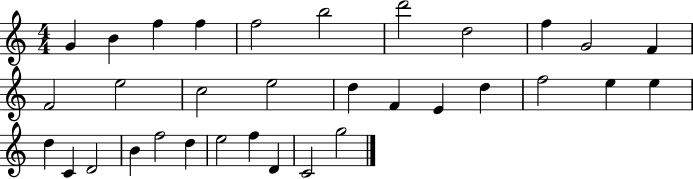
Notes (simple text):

G4/q B4/q F5/q F5/q F5/h B5/h D6/h D5/h F5/q G4/h F4/q F4/h E5/h C5/h E5/h D5/q F4/q E4/q D5/q F5/h E5/q E5/q D5/q C4/q D4/h B4/q F5/h D5/q E5/h F5/q D4/q C4/h G5/h